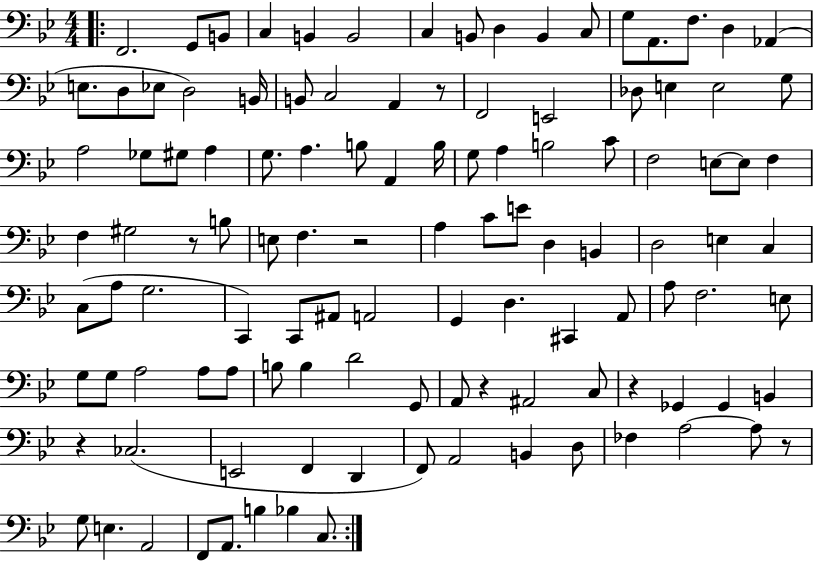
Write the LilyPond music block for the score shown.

{
  \clef bass
  \numericTimeSignature
  \time 4/4
  \key bes \major
  \repeat volta 2 { \bar ".|:" f,2. g,8 b,8 | c4 b,4 b,2 | c4 b,8 d4 b,4 c8 | g8 a,8. f8. d4 aes,4( | \break e8. d8 ees8 d2) b,16 | b,8 c2 a,4 r8 | f,2 e,2 | des8 e4 e2 g8 | \break a2 ges8 gis8 a4 | g8. a4. b8 a,4 b16 | g8 a4 b2 c'8 | f2 e8~ e8 f4 | \break f4 gis2 r8 b8 | e8 f4. r2 | a4 c'8 e'8 d4 b,4 | d2 e4 c4 | \break c8( a8 g2. | c,4) c,8 ais,8 a,2 | g,4 d4. cis,4 a,8 | a8 f2. e8 | \break g8 g8 a2 a8 a8 | b8 b4 d'2 g,8 | a,8 r4 ais,2 c8 | r4 ges,4 ges,4 b,4 | \break r4 ces2.( | e,2 f,4 d,4 | f,8) a,2 b,4 d8 | fes4 a2~ a8 r8 | \break g8 e4. a,2 | f,8 a,8. b4 bes4 c8. | }
}